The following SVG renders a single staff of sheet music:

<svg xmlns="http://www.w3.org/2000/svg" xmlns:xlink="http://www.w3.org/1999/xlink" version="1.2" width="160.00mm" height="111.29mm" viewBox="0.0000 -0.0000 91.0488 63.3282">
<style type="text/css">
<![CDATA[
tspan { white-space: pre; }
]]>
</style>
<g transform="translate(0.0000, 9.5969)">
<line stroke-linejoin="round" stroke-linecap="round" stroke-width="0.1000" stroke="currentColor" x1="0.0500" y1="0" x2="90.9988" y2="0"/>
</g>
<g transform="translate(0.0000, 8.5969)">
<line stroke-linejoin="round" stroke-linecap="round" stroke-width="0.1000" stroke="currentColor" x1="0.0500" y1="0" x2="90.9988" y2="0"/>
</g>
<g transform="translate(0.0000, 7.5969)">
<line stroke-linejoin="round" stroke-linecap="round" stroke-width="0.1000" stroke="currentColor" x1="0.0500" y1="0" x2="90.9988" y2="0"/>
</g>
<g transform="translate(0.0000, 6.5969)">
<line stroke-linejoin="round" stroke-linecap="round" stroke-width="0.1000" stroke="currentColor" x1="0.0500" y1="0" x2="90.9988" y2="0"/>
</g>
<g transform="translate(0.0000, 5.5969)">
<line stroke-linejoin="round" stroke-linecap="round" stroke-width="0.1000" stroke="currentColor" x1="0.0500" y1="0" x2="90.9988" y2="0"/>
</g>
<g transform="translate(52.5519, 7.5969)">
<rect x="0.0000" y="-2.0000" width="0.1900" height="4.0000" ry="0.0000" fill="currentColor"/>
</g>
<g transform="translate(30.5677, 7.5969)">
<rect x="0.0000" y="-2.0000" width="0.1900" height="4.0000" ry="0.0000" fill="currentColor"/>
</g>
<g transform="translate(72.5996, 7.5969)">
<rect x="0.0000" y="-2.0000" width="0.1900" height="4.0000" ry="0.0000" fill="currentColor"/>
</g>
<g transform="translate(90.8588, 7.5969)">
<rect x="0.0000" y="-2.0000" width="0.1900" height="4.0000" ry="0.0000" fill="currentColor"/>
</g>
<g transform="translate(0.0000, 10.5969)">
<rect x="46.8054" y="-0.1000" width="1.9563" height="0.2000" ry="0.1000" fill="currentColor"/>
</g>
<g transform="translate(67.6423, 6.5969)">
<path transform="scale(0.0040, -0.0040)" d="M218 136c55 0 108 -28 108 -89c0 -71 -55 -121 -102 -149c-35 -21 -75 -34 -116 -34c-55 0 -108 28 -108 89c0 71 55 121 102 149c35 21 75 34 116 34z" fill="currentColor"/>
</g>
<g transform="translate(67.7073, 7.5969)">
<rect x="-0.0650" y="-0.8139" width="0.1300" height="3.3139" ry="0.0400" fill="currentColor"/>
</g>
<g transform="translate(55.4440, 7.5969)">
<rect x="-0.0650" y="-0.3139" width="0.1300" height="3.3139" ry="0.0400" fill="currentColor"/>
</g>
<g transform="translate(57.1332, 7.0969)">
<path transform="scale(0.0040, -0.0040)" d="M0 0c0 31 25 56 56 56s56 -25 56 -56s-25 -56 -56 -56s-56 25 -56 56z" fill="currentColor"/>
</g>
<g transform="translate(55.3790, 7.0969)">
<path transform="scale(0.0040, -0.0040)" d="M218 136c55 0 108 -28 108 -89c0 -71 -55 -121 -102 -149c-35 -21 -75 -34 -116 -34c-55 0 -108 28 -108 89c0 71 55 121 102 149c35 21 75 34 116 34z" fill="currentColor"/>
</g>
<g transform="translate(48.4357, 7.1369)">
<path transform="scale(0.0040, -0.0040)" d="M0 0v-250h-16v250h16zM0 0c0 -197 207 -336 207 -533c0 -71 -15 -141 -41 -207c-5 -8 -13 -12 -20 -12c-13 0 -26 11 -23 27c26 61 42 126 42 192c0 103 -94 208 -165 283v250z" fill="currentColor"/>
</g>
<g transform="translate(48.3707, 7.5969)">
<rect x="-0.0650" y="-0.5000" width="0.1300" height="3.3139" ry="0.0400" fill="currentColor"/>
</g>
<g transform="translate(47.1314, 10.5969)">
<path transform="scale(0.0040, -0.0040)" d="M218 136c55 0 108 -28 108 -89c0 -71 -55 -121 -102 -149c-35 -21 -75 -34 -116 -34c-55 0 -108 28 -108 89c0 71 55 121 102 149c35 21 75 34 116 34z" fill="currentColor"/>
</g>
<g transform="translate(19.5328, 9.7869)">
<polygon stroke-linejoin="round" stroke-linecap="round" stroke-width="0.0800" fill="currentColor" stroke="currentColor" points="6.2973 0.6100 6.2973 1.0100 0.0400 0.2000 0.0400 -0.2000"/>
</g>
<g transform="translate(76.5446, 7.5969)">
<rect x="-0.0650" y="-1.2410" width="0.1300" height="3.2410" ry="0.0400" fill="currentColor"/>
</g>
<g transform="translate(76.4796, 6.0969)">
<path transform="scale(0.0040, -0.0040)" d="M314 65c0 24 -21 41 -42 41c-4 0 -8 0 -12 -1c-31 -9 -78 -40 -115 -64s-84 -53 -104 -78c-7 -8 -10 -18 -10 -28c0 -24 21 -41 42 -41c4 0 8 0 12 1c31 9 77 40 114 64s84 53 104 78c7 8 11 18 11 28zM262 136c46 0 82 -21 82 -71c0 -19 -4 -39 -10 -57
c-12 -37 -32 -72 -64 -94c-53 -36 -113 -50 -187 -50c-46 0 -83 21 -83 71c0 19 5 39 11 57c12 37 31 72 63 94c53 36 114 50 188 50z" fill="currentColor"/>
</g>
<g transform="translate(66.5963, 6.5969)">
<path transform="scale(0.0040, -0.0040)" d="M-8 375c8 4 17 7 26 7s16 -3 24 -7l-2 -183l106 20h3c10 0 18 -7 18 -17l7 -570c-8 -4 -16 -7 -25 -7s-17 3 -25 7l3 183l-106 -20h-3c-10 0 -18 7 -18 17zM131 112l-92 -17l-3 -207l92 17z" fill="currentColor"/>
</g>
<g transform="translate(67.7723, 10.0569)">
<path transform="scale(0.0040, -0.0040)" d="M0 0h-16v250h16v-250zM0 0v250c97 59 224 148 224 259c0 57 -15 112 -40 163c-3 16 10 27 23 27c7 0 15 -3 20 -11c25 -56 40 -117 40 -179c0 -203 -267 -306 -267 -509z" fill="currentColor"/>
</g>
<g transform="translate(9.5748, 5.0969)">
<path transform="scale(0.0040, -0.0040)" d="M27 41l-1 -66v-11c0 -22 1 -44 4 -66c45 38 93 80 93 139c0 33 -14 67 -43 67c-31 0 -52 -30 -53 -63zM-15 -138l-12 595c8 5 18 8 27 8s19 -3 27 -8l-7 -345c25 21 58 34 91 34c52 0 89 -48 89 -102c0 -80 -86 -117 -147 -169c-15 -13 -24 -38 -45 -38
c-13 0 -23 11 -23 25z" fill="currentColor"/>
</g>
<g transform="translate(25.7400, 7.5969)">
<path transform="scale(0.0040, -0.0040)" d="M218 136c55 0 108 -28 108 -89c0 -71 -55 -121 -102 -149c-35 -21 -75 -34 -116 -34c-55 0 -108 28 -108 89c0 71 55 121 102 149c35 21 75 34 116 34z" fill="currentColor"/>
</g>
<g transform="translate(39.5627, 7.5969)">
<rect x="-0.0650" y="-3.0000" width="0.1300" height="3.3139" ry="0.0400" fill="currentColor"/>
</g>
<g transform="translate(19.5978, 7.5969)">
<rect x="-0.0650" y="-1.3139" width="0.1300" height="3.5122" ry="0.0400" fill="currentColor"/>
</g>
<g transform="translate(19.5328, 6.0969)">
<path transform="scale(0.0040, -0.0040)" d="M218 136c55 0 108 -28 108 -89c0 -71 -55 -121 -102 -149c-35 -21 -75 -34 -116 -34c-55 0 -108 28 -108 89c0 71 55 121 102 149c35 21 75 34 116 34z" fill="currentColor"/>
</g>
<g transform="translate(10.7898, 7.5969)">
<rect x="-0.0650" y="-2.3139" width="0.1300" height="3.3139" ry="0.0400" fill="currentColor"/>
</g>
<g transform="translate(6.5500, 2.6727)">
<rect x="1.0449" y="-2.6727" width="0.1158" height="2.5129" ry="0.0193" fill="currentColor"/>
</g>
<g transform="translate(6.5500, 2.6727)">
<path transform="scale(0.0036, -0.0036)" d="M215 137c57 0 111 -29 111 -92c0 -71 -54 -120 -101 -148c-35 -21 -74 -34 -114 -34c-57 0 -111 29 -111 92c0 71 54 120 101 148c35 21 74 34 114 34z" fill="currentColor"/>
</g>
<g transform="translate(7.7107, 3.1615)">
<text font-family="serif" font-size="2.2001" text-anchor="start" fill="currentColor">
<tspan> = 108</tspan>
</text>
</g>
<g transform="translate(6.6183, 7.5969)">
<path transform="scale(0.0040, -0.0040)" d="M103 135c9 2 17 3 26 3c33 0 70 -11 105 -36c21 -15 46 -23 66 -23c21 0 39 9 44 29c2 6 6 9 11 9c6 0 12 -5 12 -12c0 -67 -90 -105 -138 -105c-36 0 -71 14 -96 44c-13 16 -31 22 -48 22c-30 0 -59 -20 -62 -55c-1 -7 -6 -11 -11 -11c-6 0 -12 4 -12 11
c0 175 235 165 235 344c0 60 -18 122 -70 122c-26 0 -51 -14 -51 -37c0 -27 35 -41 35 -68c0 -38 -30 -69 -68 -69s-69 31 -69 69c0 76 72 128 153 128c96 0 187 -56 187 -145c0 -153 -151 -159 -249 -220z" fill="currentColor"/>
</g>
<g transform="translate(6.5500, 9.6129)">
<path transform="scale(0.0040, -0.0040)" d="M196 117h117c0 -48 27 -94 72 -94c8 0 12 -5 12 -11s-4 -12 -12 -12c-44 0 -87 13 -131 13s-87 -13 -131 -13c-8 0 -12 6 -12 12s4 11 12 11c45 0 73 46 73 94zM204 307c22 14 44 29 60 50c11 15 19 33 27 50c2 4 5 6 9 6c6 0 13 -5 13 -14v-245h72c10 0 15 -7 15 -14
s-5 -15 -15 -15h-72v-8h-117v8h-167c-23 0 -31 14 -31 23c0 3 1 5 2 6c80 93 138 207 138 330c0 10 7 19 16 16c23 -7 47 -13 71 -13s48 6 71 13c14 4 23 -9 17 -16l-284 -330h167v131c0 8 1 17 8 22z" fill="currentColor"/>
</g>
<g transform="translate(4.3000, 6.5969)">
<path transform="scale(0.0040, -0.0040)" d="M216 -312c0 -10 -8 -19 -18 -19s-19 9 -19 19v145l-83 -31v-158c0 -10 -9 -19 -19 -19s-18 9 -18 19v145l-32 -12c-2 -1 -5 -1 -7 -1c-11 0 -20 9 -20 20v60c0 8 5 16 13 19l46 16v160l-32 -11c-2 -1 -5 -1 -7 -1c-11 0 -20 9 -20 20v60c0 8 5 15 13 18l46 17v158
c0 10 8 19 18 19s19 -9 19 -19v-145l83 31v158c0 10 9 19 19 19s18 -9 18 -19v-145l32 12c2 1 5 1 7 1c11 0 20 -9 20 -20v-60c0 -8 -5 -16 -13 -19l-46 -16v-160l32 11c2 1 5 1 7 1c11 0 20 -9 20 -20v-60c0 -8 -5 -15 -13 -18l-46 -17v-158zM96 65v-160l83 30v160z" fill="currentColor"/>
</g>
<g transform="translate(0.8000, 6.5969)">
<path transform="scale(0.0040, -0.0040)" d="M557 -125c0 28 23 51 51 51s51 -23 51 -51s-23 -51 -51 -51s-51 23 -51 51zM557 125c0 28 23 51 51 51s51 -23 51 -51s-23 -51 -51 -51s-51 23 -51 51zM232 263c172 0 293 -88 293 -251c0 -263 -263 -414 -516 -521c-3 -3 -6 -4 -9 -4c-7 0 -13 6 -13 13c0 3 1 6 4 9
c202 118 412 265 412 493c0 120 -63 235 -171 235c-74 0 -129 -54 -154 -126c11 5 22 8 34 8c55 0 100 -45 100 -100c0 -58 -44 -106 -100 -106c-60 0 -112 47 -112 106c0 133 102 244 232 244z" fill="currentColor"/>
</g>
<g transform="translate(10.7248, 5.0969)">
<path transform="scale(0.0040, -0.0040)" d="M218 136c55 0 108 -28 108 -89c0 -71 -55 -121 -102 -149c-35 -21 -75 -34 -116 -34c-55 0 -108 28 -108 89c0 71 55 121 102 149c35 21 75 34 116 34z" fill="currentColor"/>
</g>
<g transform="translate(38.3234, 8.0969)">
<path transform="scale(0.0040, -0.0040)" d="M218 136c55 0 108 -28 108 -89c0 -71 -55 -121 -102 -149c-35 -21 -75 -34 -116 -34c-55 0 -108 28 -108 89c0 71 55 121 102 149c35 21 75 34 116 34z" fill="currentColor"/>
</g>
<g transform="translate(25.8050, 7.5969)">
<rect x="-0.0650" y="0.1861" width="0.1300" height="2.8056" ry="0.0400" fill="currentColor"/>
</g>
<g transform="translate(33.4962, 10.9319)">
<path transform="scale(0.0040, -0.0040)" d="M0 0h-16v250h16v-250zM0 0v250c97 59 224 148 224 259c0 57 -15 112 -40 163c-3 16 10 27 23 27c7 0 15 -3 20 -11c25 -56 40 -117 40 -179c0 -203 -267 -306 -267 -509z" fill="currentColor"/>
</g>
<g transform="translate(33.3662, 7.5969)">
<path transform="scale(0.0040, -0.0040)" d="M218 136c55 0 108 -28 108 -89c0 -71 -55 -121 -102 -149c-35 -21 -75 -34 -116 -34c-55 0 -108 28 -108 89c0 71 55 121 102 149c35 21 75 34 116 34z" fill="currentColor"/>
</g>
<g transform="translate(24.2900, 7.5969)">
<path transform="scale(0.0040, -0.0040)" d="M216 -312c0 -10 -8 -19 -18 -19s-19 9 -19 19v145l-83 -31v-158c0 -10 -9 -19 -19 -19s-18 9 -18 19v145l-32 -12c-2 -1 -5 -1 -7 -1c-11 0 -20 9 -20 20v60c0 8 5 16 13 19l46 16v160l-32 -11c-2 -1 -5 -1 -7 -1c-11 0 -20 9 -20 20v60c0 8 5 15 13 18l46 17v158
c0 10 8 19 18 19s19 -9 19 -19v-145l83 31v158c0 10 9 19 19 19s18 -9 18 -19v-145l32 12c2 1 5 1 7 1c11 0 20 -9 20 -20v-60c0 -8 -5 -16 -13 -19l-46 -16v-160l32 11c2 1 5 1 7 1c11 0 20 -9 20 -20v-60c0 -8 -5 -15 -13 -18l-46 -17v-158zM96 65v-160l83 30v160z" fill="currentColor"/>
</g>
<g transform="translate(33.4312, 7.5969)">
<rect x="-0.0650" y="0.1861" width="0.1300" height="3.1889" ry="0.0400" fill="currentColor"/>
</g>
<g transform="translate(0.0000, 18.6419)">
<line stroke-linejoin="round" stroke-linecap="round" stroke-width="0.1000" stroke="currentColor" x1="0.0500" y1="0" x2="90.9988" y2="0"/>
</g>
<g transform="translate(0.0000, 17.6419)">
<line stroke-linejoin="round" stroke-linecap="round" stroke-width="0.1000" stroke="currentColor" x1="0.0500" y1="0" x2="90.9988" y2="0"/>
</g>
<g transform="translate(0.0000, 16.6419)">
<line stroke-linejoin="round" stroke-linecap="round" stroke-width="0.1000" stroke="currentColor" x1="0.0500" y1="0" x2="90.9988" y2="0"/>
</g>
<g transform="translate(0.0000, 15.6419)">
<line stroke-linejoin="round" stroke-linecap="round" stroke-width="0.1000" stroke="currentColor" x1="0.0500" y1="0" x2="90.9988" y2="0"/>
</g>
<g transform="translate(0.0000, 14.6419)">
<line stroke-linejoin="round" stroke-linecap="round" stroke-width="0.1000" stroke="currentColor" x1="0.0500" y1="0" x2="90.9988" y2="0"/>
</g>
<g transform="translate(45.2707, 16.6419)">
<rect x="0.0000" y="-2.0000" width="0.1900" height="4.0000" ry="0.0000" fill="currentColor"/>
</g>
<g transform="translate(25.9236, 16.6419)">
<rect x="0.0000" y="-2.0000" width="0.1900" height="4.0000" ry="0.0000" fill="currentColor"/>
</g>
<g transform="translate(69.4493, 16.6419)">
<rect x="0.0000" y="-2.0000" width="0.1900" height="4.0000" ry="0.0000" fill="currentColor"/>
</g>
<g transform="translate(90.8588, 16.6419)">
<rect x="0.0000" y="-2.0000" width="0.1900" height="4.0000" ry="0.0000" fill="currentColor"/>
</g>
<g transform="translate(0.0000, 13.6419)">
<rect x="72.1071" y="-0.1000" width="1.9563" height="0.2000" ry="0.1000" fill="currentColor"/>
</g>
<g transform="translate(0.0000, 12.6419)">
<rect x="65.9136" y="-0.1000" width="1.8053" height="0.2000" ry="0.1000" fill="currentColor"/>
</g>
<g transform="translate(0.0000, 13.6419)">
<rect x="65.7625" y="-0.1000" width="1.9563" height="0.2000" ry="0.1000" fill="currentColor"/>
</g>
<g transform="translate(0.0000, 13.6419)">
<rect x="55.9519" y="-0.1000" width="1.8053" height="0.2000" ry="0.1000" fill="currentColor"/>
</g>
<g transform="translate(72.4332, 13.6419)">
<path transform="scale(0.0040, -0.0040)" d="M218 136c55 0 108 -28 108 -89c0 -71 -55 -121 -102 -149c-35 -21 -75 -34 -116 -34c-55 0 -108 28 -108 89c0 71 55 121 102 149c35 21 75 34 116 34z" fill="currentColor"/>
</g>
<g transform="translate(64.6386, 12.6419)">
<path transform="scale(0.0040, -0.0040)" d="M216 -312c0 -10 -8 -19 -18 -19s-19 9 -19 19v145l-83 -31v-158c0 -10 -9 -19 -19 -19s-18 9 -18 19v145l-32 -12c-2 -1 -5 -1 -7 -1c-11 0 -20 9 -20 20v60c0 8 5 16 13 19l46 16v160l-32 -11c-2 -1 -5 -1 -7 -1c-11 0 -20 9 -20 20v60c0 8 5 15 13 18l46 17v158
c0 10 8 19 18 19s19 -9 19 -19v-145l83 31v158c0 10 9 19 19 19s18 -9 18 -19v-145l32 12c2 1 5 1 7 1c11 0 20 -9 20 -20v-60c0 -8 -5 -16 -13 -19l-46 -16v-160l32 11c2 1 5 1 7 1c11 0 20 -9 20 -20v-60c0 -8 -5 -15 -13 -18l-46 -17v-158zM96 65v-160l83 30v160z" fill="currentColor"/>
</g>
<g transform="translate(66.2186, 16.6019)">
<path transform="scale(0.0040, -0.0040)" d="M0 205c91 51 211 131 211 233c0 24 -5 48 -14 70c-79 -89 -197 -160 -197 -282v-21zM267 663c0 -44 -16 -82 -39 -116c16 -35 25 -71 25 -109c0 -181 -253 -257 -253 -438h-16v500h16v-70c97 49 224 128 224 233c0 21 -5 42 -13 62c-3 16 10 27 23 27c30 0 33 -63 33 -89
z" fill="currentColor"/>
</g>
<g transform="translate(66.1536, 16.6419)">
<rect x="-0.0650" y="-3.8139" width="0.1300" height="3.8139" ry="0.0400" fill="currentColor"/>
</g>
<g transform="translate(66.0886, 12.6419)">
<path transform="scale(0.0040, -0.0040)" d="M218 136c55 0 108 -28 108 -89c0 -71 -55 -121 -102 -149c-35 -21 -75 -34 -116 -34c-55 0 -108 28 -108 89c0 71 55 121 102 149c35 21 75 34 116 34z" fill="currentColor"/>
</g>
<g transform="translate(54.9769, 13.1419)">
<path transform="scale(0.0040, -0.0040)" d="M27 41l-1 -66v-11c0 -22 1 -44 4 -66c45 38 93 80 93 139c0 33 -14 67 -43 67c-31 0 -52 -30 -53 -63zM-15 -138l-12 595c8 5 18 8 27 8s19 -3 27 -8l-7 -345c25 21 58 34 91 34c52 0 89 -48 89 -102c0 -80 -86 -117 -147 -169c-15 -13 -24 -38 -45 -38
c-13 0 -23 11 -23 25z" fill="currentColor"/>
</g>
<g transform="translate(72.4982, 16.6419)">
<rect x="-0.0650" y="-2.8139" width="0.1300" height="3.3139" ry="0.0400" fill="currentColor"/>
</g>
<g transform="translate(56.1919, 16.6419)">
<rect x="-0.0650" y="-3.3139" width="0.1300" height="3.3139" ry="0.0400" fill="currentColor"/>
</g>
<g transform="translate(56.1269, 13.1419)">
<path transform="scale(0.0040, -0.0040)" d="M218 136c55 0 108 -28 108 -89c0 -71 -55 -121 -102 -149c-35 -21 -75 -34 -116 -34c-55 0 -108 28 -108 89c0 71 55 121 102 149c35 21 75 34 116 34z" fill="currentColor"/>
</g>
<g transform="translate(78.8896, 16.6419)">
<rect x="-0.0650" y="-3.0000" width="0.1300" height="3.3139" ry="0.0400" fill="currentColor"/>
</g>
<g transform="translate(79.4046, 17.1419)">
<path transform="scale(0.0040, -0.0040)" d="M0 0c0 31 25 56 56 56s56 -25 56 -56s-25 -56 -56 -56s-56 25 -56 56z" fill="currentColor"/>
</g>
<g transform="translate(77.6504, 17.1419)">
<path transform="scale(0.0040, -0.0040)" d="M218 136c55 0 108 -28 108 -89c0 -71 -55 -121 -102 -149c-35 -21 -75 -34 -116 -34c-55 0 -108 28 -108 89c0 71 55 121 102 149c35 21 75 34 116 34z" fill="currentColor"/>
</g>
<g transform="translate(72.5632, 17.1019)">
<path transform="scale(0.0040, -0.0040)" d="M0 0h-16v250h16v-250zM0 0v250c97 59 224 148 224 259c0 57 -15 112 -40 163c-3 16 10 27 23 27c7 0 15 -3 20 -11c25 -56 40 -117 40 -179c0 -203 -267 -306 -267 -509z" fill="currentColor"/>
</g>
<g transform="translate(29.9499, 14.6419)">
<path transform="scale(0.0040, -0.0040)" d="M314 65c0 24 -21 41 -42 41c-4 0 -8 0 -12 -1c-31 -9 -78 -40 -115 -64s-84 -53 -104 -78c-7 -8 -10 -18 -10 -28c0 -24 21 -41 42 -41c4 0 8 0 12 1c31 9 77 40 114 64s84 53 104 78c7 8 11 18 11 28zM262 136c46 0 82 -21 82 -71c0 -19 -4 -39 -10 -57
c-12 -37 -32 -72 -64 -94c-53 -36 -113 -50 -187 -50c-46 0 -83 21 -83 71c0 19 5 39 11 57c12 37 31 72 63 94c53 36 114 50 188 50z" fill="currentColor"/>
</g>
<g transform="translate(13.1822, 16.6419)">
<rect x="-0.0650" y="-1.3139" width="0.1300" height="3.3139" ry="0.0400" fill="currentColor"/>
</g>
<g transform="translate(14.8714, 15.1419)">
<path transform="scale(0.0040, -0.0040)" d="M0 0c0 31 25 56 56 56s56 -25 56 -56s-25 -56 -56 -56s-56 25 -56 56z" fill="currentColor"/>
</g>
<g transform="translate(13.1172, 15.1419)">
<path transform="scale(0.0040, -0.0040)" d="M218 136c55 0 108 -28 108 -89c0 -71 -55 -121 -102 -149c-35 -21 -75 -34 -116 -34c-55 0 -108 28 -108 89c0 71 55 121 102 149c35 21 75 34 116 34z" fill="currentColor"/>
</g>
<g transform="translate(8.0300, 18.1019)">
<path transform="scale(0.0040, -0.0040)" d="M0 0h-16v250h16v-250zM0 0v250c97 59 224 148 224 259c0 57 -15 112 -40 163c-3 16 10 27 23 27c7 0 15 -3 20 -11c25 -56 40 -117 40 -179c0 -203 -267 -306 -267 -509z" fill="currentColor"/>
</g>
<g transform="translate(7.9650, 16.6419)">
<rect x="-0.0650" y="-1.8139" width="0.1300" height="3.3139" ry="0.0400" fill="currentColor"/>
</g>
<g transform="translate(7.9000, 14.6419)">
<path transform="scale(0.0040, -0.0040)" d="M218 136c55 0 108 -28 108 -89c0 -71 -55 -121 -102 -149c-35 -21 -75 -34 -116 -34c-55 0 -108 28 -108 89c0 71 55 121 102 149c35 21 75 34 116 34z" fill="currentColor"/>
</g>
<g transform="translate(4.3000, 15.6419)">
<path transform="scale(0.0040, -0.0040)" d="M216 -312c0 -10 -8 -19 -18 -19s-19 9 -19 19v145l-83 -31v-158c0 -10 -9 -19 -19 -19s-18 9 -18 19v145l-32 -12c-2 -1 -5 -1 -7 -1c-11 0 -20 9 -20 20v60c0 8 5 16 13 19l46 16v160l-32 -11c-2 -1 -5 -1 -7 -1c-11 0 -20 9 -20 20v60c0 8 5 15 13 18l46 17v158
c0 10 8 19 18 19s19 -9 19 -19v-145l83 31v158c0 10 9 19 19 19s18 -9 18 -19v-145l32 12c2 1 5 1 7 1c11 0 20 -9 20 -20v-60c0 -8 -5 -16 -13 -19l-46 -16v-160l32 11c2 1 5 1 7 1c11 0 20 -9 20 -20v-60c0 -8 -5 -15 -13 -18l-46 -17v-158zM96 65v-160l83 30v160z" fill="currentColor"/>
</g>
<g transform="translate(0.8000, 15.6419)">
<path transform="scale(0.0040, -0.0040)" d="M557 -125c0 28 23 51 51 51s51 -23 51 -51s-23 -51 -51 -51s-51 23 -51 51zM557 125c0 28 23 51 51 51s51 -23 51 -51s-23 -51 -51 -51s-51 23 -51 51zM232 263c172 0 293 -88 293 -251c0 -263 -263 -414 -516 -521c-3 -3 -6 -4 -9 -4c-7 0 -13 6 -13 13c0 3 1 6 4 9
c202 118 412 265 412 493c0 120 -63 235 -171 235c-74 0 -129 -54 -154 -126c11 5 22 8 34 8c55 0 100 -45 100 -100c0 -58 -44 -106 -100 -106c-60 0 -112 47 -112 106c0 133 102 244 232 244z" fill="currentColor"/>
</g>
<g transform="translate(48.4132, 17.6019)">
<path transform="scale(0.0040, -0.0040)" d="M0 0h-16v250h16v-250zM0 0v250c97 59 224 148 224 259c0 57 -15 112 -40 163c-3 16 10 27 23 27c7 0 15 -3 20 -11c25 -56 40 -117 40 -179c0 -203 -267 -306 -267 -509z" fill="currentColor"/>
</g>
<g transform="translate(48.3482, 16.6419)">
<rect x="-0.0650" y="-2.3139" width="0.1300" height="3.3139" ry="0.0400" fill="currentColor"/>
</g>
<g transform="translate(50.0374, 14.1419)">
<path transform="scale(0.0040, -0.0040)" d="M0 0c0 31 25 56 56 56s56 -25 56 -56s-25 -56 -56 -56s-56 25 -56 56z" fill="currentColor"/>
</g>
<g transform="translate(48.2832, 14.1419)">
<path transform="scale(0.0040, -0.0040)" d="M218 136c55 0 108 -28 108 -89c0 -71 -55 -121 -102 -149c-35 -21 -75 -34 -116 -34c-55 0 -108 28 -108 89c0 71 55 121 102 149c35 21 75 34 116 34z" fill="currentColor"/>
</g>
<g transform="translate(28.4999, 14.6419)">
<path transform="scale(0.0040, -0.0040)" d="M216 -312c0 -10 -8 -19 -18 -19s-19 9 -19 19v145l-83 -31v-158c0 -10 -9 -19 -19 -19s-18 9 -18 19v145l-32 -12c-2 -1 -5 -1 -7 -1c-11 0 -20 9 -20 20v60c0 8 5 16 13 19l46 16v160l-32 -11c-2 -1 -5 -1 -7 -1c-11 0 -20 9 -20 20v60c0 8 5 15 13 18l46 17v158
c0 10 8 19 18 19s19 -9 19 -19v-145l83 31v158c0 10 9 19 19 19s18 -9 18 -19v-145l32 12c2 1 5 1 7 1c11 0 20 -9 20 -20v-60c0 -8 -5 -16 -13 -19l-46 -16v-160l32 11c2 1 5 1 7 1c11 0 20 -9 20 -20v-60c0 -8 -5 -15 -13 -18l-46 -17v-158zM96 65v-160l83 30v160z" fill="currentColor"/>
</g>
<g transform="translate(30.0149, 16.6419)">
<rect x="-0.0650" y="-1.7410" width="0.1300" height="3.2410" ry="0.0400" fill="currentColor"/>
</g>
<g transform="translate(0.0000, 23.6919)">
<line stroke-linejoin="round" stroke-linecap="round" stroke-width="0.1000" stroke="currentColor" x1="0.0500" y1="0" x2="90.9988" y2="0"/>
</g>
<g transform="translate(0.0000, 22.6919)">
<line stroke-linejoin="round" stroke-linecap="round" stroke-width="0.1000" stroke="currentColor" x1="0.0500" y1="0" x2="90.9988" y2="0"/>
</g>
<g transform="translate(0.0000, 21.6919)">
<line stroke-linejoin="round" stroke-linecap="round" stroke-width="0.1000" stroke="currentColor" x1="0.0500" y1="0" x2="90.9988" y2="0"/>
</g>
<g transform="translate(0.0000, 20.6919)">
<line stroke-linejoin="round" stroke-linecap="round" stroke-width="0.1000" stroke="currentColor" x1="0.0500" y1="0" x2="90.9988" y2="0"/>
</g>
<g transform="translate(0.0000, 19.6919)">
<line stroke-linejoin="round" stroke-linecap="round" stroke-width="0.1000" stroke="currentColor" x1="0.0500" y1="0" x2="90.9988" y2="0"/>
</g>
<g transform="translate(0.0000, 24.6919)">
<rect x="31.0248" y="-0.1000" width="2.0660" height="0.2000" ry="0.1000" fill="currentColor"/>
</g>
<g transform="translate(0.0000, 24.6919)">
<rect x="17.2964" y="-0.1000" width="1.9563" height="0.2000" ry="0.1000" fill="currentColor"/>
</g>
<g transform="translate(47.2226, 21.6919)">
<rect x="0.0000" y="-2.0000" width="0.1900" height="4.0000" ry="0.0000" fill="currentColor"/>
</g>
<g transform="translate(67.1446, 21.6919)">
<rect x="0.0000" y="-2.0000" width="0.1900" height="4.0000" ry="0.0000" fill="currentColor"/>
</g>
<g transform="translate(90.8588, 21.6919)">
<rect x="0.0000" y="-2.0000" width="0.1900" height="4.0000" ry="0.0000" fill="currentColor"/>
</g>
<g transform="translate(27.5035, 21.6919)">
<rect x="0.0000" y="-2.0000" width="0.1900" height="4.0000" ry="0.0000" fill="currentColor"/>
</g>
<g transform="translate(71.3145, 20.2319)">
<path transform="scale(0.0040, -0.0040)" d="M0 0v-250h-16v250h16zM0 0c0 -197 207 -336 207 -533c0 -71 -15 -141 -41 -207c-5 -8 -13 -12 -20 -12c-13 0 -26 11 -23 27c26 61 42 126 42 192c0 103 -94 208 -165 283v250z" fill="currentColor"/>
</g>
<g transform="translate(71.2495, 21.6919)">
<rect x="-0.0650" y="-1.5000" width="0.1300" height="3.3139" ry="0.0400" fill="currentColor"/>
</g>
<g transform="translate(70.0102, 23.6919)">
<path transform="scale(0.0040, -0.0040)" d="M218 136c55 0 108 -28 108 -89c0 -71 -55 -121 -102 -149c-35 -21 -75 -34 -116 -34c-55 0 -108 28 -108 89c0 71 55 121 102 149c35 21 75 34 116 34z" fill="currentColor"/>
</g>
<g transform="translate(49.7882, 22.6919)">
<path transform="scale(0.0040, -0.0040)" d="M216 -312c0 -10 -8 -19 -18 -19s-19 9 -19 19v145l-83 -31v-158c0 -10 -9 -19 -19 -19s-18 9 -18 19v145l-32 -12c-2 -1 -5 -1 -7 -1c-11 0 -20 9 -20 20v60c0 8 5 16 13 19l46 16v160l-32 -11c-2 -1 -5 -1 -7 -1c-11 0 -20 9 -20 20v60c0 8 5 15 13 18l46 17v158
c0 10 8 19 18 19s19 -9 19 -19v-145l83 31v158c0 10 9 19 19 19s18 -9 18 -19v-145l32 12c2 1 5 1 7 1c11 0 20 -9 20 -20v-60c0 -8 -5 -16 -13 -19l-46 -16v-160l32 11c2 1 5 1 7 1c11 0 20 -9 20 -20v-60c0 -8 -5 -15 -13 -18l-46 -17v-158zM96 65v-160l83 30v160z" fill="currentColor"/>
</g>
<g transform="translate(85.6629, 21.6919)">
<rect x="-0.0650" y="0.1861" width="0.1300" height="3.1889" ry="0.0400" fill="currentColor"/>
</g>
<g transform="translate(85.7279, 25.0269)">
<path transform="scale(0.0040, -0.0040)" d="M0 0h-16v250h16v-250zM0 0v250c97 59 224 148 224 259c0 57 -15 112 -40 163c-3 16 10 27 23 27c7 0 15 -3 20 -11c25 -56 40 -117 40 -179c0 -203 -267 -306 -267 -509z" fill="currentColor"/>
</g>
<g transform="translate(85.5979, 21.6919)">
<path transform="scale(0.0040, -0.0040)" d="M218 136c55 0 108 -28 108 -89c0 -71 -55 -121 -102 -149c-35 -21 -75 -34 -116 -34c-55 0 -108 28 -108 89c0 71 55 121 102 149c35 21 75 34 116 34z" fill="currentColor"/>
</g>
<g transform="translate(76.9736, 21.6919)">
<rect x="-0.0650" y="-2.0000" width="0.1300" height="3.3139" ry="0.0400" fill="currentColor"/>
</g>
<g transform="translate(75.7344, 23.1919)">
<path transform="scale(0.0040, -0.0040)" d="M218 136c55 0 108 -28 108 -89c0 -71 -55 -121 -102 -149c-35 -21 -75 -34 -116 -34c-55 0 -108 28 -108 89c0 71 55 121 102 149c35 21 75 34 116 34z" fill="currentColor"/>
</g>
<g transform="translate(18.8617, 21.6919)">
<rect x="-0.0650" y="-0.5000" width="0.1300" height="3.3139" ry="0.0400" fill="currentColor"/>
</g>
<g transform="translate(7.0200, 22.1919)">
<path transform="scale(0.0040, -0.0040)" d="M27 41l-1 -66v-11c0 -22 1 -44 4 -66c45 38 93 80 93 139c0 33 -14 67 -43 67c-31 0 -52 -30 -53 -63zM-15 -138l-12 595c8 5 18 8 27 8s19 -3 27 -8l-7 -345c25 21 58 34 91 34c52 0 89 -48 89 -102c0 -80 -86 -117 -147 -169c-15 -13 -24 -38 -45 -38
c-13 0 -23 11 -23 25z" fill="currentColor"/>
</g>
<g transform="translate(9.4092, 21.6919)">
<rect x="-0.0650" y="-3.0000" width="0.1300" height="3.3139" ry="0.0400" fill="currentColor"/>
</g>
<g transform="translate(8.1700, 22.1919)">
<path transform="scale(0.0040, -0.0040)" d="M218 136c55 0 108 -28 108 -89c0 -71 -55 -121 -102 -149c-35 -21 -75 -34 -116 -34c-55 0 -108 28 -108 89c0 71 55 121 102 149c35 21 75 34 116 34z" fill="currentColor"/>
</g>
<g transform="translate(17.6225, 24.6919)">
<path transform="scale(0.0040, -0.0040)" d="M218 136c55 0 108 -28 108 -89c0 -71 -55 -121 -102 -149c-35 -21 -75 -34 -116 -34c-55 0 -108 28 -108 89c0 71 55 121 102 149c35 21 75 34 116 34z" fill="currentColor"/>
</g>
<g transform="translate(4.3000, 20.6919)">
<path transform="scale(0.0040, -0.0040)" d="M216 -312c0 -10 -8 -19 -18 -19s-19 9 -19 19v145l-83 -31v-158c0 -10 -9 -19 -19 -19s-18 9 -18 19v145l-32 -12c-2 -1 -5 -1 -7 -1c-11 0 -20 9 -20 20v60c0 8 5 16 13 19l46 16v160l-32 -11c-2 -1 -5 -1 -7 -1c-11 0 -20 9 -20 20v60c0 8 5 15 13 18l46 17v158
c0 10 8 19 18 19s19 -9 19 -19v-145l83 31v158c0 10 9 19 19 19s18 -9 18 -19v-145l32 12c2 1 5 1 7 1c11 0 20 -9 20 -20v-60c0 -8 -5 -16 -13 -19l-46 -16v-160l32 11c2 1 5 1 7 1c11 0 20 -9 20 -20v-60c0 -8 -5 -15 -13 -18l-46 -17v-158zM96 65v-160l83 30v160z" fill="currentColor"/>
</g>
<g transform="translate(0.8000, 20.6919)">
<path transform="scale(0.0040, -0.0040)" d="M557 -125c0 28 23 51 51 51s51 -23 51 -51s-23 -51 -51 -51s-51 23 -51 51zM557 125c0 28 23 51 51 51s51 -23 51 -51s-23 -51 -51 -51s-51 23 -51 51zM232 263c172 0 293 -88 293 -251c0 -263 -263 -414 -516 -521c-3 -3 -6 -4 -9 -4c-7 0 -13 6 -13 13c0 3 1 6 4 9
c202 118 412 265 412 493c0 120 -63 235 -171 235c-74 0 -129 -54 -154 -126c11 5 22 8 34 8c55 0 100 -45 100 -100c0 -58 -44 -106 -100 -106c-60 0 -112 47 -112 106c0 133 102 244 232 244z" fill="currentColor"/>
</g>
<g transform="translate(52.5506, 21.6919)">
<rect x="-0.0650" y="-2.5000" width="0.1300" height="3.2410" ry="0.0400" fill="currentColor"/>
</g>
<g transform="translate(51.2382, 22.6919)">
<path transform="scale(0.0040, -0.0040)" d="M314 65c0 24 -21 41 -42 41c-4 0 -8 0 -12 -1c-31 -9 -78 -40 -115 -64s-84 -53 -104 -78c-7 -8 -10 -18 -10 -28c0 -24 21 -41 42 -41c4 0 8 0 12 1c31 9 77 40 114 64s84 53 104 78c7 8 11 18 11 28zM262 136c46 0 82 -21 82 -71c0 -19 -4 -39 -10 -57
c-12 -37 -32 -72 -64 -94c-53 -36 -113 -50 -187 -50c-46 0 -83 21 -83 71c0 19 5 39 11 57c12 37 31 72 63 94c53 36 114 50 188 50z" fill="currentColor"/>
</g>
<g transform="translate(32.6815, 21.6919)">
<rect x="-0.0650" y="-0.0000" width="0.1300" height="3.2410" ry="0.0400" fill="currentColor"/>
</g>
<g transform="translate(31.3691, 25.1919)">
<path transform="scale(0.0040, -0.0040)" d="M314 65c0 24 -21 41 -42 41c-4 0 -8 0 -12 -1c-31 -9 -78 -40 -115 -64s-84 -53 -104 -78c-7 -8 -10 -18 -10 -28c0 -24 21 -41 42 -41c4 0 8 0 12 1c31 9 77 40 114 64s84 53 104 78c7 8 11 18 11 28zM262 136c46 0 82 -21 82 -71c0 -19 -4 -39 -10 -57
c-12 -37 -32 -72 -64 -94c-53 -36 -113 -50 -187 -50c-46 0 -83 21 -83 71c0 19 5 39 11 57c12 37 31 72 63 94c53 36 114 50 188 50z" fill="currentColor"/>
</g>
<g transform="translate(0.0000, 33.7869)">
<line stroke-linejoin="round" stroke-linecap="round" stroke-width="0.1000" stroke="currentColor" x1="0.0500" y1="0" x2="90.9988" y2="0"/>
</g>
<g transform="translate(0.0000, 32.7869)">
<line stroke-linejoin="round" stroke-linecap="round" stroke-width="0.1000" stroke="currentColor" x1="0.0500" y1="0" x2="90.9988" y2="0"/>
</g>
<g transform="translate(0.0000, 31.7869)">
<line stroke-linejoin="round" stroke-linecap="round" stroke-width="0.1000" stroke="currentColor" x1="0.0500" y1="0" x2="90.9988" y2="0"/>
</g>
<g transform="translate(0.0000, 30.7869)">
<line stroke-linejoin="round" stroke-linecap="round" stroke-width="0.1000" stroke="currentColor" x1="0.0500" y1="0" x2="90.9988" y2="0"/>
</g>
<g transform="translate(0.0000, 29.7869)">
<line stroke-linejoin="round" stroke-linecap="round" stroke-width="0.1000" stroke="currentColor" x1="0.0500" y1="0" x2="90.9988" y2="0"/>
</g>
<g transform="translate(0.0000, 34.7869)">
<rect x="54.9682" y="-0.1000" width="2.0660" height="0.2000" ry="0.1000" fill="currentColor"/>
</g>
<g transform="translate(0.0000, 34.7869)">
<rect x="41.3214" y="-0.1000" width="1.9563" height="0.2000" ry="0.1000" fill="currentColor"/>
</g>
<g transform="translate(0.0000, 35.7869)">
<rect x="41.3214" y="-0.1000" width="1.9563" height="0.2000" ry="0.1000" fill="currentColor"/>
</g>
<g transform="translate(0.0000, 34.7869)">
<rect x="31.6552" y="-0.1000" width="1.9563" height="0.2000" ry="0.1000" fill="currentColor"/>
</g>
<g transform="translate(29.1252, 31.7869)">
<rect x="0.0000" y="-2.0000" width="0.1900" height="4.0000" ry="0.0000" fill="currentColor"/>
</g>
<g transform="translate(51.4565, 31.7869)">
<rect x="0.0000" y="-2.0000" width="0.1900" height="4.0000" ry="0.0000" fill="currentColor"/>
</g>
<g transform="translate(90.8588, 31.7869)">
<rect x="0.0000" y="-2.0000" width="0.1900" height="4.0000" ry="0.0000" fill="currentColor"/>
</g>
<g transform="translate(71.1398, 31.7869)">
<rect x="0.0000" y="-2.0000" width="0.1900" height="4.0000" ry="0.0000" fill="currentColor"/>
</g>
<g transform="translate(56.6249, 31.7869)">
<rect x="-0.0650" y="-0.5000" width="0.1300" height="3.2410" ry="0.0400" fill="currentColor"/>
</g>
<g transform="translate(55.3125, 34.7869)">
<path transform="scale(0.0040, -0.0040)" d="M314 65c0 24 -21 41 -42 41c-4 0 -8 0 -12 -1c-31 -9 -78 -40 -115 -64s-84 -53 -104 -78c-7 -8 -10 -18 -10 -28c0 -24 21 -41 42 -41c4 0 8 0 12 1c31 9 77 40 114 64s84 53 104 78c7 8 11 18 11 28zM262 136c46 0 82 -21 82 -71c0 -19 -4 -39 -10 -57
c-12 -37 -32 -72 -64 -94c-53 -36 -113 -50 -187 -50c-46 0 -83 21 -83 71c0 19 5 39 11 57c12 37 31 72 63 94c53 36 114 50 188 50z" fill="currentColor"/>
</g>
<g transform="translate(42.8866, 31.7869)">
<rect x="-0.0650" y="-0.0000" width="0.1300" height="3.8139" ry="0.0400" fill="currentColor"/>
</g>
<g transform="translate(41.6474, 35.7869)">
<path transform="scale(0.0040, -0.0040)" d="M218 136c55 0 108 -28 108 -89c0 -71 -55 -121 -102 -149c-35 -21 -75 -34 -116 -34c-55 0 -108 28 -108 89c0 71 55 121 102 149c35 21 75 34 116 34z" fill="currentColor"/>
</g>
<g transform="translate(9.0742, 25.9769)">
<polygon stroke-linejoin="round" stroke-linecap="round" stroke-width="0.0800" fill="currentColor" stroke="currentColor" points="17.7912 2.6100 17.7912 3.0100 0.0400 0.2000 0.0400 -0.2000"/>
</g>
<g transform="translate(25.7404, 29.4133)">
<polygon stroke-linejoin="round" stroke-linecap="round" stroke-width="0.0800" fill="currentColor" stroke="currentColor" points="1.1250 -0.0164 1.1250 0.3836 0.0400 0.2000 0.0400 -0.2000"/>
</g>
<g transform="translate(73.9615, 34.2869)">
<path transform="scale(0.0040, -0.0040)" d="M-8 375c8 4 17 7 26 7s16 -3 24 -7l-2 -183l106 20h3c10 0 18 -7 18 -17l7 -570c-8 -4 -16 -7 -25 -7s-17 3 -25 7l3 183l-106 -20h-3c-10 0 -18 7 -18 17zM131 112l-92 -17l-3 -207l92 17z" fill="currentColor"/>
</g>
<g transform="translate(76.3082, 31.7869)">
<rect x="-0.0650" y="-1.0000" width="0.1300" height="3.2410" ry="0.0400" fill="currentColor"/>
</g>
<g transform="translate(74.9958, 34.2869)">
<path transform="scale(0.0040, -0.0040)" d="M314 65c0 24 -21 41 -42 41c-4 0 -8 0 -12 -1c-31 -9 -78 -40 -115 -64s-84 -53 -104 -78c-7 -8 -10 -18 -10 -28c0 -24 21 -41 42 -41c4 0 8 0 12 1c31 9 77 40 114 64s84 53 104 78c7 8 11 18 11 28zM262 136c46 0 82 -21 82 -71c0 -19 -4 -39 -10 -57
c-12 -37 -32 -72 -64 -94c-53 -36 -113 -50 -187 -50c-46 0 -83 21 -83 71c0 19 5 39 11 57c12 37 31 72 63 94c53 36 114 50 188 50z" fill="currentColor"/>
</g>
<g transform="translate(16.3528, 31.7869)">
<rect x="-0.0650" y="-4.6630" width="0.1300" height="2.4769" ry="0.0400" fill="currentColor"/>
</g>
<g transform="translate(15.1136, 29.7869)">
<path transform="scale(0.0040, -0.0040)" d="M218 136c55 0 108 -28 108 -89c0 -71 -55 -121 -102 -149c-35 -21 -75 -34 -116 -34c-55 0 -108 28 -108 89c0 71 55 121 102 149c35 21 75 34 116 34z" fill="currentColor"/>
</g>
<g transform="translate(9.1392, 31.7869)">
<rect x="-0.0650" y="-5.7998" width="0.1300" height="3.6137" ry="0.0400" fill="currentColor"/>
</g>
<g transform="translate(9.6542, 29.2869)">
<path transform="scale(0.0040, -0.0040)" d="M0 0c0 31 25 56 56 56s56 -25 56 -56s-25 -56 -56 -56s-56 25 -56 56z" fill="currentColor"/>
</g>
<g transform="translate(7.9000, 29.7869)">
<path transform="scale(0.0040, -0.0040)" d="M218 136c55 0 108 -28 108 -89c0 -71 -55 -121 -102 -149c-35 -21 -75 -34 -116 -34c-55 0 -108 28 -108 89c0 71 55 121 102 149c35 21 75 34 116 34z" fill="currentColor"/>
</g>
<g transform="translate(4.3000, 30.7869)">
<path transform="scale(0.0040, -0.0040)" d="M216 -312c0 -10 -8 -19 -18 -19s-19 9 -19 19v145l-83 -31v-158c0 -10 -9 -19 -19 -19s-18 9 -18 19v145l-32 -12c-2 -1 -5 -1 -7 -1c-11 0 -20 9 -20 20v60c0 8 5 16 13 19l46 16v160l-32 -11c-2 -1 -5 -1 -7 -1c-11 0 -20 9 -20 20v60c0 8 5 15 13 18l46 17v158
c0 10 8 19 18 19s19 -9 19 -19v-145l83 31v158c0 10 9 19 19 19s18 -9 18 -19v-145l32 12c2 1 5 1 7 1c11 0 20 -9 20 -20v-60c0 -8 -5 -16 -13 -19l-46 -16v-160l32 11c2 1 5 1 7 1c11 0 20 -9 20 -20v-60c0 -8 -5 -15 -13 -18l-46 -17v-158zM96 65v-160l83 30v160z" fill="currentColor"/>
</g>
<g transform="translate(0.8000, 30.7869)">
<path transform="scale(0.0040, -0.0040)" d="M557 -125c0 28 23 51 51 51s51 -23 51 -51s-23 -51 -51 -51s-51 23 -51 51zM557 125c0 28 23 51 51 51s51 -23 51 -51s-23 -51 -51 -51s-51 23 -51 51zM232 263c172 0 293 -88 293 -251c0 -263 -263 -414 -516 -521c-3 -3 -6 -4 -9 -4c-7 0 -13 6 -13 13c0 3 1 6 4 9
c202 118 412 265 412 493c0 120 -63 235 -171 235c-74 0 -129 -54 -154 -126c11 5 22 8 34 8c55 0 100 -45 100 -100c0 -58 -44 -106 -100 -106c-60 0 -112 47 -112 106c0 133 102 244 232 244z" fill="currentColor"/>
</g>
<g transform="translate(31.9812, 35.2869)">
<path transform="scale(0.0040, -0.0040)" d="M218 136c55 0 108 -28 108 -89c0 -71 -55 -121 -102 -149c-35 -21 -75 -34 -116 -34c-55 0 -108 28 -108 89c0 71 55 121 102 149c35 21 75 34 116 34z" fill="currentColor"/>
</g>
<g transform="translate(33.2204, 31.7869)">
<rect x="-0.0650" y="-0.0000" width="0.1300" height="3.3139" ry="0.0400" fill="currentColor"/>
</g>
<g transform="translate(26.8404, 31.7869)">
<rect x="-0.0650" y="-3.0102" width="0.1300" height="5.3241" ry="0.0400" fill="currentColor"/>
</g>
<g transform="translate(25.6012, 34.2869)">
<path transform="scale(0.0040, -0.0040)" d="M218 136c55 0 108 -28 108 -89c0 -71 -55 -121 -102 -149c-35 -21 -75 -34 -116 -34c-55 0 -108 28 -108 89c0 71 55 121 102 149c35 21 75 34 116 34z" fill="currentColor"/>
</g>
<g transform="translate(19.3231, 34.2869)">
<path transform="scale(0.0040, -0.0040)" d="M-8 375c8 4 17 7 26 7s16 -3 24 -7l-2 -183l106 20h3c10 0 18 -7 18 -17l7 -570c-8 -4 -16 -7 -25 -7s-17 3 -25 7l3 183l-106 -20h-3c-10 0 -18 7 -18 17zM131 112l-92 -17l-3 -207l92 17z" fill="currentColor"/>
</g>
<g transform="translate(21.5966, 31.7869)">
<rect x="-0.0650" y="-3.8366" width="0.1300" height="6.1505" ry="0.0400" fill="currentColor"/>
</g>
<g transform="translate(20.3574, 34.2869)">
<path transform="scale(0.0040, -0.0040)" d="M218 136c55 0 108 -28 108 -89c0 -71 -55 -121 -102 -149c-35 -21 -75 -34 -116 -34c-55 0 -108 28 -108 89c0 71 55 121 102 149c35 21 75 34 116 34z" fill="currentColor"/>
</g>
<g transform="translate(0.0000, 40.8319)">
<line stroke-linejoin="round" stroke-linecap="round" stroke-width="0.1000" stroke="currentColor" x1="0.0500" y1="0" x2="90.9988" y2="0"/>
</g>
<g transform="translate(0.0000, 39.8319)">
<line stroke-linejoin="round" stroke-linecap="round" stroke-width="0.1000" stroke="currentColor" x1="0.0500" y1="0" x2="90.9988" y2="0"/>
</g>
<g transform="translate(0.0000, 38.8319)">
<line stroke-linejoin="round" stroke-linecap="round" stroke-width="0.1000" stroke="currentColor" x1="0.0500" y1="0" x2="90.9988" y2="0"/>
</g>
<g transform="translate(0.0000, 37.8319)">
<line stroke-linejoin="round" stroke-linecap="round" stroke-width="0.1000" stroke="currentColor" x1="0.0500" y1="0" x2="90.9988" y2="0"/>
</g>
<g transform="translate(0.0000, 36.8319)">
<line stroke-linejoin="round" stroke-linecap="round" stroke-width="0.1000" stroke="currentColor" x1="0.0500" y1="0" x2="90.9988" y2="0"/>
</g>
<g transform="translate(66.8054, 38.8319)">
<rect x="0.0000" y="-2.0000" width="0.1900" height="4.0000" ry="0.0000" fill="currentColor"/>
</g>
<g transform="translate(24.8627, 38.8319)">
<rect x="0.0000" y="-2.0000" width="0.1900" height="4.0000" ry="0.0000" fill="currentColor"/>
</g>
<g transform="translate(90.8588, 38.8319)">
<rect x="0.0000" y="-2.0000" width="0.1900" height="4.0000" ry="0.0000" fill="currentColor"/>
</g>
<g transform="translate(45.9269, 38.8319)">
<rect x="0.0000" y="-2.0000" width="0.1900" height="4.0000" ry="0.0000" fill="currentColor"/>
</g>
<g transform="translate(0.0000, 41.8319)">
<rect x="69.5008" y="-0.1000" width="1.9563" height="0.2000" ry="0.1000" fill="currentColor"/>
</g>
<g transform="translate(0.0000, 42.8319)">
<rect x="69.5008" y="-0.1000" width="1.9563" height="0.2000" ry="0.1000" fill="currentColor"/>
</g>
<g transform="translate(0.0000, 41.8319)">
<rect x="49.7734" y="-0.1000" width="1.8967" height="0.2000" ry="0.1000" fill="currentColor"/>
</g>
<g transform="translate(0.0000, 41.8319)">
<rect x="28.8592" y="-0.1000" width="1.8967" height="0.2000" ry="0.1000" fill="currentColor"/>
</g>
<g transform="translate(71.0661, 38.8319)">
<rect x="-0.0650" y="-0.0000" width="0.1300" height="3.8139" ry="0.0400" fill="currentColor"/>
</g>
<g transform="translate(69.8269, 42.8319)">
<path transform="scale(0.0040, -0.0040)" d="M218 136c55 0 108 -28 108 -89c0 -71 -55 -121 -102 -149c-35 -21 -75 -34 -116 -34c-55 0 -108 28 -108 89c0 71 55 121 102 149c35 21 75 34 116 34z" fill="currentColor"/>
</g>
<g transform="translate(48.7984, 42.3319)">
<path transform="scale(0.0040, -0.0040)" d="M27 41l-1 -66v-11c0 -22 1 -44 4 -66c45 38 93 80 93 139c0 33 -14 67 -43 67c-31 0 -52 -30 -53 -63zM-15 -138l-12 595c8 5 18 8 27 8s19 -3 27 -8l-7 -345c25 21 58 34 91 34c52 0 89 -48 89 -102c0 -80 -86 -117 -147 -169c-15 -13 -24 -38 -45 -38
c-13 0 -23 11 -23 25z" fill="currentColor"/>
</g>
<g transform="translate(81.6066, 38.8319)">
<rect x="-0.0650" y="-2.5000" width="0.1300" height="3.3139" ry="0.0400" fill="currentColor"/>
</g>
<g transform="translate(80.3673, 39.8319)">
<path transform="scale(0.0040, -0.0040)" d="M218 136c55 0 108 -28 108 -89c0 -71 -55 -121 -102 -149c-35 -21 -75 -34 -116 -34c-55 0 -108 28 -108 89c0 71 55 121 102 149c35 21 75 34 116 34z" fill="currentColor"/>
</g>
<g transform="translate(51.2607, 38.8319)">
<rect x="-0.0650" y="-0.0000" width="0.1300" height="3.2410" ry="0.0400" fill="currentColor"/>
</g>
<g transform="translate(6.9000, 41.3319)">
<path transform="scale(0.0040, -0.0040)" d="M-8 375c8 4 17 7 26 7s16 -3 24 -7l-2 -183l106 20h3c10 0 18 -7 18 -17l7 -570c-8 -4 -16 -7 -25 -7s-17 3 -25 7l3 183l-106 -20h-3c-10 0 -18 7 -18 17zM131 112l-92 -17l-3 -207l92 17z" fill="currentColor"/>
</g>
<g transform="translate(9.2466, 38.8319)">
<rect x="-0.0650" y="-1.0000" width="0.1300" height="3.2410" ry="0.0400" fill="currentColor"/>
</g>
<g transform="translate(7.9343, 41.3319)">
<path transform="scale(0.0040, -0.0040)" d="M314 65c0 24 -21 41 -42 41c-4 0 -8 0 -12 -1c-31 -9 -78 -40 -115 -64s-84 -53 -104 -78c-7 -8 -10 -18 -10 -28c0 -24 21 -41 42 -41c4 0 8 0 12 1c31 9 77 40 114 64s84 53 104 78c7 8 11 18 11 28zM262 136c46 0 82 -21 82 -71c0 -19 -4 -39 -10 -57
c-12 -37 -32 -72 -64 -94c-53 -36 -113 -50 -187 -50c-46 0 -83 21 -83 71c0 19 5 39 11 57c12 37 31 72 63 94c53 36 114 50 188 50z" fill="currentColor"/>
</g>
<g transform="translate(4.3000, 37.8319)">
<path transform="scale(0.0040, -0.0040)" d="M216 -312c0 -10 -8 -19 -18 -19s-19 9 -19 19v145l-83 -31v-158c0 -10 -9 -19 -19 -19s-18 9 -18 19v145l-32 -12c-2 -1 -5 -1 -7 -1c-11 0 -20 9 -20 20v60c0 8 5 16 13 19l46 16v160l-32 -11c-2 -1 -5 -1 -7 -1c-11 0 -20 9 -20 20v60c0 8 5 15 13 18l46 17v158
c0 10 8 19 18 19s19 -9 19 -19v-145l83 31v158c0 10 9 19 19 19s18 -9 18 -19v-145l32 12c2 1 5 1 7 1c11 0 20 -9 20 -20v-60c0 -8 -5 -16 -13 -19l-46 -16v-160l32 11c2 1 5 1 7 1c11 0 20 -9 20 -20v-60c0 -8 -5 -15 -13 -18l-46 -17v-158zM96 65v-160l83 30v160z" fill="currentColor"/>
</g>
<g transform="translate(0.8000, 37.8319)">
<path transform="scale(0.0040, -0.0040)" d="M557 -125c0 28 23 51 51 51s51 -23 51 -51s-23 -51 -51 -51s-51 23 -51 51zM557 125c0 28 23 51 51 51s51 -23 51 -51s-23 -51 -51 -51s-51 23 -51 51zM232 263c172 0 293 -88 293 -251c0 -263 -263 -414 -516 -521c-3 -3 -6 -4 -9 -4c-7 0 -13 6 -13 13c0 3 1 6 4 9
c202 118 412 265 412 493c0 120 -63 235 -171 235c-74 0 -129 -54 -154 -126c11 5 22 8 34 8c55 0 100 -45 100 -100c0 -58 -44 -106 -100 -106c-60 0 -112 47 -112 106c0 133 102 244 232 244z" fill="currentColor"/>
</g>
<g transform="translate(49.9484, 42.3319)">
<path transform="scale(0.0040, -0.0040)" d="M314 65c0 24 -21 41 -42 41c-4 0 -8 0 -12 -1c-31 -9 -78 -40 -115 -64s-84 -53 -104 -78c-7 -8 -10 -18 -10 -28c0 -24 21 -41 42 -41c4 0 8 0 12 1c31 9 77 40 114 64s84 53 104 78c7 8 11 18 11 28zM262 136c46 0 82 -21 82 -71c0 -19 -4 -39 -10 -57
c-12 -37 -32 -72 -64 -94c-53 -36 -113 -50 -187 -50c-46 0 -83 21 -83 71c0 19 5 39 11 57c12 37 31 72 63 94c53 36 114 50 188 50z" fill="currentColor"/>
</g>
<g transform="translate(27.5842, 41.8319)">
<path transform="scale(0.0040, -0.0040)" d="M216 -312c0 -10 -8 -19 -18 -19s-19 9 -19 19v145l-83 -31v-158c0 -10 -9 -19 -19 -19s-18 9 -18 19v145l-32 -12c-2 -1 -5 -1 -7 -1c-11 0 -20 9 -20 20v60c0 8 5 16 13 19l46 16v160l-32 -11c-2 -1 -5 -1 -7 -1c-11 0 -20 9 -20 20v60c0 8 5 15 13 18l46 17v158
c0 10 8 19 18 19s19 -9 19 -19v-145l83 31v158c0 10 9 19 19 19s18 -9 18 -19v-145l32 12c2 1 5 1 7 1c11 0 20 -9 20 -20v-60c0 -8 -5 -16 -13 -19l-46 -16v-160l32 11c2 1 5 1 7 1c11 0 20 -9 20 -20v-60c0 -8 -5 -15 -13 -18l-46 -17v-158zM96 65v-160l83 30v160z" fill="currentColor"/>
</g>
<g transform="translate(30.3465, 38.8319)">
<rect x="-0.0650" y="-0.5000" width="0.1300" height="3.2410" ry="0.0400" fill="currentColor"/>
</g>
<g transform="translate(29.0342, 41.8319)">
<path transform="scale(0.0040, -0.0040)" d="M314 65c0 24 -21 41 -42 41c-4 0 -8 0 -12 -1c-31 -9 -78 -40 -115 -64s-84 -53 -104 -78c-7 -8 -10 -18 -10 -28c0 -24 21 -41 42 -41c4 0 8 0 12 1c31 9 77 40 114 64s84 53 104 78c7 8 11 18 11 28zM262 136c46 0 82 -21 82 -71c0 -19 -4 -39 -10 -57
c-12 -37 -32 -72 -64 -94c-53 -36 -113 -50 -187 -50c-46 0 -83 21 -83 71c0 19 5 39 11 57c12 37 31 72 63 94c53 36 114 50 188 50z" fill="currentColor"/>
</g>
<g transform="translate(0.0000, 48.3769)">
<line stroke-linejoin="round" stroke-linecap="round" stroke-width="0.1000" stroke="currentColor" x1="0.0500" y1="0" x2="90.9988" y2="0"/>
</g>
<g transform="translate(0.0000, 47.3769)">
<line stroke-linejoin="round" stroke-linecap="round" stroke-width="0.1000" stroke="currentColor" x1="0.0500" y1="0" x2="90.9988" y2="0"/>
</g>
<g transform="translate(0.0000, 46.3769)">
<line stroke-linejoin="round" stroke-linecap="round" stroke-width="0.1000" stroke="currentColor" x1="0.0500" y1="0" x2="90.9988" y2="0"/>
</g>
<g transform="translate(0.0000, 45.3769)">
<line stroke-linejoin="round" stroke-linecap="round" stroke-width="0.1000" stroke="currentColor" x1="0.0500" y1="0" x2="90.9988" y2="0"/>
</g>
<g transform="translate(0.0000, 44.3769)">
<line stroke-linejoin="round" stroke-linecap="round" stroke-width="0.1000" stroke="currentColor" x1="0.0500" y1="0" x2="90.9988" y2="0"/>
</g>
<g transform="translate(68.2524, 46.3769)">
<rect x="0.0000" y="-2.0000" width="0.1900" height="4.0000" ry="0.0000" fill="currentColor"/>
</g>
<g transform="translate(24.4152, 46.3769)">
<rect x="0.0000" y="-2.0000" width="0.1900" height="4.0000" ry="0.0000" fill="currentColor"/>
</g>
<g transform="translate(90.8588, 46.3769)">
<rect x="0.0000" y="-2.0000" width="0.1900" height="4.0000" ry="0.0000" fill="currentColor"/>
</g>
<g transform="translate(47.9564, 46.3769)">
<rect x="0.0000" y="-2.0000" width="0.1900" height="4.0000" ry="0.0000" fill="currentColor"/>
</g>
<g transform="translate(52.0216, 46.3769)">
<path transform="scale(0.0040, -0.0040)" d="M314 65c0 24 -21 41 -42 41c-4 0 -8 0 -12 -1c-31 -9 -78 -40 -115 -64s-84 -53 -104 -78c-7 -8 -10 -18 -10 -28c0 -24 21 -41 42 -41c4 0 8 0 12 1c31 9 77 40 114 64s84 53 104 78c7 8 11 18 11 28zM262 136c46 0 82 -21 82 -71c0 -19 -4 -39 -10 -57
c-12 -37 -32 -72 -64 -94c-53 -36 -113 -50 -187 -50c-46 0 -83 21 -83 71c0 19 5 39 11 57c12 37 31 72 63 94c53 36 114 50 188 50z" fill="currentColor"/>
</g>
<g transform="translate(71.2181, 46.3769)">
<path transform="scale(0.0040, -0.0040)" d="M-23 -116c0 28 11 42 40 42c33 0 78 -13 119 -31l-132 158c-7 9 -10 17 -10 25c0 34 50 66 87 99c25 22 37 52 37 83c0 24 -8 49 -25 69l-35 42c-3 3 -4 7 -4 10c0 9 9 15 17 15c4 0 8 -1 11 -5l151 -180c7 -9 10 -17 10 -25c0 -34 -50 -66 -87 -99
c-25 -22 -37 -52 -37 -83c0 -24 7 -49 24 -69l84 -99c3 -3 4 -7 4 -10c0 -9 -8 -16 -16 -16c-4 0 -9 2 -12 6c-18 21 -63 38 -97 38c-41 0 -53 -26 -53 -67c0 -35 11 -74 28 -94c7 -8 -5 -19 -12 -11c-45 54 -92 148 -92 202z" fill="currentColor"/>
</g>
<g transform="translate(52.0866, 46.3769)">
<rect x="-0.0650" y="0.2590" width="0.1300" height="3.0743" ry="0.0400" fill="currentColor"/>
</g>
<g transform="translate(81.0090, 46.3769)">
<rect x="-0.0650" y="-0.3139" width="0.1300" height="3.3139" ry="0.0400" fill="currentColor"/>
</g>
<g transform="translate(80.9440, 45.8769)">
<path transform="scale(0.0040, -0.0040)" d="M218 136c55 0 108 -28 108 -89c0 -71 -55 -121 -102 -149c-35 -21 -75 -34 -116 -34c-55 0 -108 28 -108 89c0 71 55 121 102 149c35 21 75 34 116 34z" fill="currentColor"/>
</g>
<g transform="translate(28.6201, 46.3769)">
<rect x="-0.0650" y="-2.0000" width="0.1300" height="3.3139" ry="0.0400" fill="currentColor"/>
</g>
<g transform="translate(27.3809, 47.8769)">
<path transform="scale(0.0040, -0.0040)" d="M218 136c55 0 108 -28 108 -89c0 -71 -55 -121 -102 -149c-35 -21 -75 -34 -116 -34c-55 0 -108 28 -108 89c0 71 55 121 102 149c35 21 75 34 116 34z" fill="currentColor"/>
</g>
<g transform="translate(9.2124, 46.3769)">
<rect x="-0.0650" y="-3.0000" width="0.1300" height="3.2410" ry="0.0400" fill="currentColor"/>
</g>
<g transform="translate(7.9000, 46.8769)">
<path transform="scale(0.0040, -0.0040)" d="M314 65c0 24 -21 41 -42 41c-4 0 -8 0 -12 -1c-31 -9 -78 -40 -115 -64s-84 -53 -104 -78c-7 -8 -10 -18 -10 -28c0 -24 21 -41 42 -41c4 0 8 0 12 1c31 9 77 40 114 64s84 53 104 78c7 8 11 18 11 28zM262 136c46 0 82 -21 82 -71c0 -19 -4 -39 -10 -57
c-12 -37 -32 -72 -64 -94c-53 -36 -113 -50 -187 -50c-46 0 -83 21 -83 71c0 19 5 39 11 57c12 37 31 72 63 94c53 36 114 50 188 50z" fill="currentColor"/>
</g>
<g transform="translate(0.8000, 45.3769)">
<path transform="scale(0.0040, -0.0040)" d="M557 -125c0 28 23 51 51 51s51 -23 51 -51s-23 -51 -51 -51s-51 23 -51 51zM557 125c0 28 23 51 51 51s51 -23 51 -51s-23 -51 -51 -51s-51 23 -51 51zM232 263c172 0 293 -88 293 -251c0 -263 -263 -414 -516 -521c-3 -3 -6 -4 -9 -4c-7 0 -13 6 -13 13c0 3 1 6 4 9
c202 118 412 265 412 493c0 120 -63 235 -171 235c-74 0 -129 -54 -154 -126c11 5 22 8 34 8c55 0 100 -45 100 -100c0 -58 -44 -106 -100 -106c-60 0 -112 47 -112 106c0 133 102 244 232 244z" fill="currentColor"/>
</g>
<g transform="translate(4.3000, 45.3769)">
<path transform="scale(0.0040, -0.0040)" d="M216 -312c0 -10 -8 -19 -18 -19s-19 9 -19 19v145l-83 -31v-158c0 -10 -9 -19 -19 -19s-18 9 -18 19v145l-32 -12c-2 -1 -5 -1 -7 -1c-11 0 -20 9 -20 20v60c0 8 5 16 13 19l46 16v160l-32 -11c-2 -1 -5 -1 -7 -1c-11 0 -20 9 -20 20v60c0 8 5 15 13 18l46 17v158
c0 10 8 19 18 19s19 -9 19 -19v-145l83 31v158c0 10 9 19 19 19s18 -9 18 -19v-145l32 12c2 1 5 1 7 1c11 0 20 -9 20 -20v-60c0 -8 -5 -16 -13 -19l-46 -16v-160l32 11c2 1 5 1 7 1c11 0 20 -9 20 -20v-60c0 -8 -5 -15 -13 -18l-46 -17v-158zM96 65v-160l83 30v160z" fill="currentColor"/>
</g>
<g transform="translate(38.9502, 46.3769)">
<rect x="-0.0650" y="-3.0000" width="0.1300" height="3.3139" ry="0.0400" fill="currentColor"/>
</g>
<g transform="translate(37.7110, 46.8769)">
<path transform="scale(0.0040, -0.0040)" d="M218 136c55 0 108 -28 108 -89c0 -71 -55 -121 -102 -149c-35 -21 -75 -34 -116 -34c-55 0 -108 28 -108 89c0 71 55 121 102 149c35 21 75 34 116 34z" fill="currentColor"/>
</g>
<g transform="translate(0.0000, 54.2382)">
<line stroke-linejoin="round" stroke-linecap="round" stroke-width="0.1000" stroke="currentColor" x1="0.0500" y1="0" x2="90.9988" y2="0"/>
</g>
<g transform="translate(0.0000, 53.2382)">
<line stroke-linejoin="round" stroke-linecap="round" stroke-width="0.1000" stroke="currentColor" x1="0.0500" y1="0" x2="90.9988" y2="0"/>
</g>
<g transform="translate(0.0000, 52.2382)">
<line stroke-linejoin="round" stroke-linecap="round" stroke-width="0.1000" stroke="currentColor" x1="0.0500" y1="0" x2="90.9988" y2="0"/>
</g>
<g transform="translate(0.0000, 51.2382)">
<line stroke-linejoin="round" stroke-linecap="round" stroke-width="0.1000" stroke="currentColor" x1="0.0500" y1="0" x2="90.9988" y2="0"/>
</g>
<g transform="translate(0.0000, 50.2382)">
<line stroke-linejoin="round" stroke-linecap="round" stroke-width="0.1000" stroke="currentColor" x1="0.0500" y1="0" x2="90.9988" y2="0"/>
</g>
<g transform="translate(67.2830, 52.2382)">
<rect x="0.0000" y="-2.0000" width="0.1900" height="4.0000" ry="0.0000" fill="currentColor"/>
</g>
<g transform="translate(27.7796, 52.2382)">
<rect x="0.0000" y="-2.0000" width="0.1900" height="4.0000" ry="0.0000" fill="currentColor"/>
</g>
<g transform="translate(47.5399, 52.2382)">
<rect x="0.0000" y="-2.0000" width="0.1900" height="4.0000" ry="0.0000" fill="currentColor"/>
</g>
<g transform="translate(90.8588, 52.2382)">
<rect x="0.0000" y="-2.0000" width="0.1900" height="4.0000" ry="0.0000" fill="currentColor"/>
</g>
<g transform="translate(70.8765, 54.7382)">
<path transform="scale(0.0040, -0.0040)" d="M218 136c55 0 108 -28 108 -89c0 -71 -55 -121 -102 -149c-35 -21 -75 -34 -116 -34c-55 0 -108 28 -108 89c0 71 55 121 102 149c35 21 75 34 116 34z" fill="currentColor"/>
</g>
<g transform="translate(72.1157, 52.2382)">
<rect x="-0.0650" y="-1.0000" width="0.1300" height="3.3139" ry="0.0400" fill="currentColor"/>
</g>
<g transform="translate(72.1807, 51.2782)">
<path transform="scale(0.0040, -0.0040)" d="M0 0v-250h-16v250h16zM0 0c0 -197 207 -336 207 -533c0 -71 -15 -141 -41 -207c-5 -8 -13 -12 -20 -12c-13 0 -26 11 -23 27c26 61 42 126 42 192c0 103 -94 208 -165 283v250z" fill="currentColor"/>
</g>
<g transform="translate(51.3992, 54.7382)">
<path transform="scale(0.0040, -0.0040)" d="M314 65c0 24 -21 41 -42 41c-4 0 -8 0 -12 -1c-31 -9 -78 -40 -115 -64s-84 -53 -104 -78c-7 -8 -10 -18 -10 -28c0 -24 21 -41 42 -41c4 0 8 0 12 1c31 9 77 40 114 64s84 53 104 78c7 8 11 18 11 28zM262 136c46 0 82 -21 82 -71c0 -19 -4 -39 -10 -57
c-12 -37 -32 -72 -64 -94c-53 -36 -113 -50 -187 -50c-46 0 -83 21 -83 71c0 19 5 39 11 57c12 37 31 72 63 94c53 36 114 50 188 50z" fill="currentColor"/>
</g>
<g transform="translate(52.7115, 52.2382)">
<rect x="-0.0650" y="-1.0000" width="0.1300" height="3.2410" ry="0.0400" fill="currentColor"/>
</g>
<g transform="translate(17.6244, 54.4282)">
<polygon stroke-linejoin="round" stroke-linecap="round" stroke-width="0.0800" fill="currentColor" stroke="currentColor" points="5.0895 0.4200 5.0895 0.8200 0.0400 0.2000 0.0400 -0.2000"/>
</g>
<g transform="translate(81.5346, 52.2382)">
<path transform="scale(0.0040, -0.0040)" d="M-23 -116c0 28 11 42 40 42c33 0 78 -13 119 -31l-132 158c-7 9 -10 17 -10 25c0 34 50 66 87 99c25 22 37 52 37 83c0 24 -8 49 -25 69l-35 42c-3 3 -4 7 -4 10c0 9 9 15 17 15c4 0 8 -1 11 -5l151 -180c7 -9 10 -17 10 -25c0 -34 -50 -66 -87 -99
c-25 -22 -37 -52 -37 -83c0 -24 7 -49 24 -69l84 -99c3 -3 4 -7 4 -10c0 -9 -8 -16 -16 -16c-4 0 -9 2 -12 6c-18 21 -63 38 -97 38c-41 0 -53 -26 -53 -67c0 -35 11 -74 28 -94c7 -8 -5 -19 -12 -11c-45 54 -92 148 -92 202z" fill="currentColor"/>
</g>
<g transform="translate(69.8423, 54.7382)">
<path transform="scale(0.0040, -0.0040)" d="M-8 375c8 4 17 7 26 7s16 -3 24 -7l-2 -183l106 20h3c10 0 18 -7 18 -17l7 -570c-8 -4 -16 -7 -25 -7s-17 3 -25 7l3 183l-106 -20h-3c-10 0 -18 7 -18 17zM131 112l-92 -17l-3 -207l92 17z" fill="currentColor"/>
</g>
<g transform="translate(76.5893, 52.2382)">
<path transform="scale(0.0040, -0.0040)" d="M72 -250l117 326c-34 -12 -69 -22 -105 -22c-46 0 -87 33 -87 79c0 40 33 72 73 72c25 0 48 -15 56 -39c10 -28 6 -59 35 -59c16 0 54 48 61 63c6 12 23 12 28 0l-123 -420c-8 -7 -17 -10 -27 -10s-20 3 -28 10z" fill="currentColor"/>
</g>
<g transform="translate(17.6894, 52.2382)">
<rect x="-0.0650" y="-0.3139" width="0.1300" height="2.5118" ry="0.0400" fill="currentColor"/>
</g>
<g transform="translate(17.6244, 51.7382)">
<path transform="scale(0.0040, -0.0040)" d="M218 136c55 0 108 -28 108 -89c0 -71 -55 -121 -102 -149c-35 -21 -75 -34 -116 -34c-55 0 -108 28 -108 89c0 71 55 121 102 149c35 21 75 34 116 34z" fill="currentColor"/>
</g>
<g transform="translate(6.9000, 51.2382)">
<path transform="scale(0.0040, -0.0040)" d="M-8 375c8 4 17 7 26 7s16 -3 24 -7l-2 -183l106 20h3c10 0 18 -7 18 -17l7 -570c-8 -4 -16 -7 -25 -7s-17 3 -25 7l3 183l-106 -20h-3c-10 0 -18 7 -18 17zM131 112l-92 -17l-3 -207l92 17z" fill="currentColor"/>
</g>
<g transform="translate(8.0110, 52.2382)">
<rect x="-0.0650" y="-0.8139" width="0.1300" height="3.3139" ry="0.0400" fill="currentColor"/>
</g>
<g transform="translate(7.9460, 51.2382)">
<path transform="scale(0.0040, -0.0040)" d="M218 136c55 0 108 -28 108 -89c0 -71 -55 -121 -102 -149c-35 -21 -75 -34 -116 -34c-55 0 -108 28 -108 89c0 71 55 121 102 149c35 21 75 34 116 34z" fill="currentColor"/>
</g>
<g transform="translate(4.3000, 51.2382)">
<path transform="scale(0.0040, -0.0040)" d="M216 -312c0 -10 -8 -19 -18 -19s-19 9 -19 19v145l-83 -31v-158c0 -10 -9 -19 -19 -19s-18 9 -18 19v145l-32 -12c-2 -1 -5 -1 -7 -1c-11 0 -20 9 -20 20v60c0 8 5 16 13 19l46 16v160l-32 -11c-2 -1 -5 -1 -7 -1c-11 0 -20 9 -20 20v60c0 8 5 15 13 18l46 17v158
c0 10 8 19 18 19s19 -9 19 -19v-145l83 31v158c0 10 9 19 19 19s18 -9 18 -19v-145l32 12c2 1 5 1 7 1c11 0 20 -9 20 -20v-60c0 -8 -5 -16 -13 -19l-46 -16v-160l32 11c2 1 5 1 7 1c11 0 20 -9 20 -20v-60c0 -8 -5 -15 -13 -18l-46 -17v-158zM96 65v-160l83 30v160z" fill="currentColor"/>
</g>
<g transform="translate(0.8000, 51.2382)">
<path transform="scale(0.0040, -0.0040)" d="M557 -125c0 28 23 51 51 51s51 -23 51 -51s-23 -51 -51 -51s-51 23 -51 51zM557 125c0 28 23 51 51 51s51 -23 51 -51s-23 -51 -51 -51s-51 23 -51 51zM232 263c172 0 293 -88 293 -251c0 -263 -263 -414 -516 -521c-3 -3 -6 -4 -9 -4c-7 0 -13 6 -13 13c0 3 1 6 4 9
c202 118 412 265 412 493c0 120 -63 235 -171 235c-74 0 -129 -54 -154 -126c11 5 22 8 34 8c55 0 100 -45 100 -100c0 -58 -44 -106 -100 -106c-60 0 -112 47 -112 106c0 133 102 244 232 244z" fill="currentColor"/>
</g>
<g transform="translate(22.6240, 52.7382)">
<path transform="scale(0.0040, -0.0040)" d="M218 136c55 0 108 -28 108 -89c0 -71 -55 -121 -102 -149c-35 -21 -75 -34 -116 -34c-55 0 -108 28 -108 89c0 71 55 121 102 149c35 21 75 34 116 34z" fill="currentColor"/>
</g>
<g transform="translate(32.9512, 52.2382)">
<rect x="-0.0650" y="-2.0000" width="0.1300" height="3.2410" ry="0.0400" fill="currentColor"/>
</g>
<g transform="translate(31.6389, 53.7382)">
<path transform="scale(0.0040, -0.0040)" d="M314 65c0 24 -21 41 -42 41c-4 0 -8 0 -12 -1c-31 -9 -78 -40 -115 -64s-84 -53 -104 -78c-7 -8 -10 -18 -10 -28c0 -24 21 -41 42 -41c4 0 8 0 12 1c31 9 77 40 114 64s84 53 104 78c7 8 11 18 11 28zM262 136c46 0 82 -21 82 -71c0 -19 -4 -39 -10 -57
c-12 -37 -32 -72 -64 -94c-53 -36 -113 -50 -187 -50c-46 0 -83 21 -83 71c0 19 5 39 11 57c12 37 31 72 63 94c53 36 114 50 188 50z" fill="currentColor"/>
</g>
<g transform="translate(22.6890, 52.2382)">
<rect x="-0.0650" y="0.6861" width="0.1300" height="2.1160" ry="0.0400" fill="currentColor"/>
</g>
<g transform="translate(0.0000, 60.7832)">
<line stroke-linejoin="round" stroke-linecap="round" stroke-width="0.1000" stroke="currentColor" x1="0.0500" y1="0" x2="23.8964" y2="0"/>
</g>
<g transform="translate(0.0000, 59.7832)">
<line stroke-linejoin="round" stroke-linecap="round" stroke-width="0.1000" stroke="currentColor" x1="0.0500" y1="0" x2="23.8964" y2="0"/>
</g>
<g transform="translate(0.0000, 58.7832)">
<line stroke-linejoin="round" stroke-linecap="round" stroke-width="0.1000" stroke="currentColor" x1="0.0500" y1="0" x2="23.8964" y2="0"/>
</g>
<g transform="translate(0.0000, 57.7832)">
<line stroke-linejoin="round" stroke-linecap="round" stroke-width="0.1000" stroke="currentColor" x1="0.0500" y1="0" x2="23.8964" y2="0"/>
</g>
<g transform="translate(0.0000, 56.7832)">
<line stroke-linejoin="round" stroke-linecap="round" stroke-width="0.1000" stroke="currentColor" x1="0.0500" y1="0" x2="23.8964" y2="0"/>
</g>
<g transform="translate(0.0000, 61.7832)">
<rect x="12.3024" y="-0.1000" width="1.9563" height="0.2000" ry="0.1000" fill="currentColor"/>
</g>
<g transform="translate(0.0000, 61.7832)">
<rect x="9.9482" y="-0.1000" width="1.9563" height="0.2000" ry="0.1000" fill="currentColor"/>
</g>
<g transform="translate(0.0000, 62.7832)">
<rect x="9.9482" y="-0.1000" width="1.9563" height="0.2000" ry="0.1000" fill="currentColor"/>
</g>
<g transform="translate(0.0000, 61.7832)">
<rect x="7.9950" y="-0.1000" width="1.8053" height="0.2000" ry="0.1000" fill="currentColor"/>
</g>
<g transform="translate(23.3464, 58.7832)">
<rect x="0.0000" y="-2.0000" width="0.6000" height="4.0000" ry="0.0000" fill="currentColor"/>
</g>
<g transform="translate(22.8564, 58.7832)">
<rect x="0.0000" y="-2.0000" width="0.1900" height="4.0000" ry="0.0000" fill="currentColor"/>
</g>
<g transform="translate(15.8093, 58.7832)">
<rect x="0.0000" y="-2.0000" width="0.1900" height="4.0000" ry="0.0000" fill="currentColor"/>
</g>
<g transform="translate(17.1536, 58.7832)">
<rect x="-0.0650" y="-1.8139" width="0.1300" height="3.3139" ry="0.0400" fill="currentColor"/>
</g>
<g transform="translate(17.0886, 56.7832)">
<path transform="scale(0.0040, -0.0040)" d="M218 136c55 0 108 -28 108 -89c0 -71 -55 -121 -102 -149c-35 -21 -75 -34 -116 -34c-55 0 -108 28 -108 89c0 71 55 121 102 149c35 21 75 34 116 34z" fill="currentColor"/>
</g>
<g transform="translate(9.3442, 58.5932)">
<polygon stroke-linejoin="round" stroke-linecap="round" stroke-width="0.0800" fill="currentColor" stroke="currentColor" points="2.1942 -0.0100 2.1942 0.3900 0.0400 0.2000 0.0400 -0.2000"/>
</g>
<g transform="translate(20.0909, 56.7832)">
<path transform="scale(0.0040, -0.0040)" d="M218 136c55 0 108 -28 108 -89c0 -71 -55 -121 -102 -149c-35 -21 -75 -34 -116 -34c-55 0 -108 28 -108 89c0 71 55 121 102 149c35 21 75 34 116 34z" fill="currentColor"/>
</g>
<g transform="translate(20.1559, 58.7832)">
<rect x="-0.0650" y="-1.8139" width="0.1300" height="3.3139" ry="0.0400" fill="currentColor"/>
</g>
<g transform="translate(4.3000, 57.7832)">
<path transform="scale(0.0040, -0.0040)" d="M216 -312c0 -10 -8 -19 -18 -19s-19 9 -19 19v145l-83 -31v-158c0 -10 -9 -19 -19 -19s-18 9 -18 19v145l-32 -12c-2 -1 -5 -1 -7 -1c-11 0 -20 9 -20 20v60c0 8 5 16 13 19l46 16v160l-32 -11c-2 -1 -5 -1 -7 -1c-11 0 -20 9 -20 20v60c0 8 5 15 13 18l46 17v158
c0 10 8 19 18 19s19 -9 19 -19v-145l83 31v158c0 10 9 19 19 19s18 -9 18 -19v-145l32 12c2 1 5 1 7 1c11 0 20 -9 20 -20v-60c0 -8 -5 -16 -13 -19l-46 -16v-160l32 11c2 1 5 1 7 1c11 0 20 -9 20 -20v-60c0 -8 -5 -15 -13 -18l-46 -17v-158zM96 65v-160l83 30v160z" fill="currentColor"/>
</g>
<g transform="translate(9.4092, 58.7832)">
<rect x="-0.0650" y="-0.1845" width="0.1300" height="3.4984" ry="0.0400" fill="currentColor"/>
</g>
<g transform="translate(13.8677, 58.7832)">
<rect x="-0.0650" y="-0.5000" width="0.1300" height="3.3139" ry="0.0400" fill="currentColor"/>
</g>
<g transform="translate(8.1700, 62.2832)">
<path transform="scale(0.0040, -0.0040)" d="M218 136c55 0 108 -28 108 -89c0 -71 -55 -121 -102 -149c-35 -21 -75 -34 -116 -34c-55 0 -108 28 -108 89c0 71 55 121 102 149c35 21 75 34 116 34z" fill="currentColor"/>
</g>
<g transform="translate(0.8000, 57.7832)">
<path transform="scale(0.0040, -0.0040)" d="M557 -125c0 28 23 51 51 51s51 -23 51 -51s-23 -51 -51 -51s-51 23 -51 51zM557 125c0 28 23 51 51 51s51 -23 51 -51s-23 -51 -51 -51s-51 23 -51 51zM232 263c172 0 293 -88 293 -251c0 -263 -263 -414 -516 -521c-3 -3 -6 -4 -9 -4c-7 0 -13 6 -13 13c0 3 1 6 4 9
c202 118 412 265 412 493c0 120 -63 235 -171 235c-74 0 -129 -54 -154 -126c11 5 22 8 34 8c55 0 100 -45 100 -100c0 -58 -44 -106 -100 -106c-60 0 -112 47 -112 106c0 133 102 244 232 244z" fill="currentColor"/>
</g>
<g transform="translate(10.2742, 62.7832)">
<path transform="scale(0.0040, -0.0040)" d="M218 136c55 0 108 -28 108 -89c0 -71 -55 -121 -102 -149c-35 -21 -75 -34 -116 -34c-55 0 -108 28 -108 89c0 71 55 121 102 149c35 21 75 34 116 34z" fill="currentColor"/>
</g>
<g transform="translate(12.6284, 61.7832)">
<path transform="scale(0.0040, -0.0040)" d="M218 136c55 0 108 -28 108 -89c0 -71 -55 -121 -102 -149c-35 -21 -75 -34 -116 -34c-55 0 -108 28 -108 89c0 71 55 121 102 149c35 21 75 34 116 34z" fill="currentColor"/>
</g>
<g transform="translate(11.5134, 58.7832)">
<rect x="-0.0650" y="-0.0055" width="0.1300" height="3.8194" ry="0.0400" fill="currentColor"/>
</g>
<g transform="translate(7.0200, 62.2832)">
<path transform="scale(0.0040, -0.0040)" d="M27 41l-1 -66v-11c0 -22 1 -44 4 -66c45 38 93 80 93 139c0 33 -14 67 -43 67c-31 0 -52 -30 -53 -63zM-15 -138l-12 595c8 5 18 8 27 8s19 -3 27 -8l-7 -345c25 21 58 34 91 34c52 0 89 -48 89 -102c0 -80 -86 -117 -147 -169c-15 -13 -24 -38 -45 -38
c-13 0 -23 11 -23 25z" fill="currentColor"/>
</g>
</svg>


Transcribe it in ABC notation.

X:1
T:
M:2/4
L:1/8
Q:1/4=108
K:G clef=bass
_B,2 G, ^D, | D, C,2 E,, | E,3 =F, | G,4 |
A, G,3 | ^A,4 | B,3/2 _D2 ^E/2 | C C,3 |
_C,2 E,,2 | D,,4 | ^B,,4 | G,, A,,2 D, |
A,3/2 A, =F,, =F,,/2 | D,,2 C,,2 | E,,4 | =F,,4 |
=F,,4 | ^E,,4 | _D,,4 | C,,2 B,,2 |
C,4 | A,,2 C,2 | D,4 | z2 E,2 |
=F,2 E, C, | A,,4 | F,,4 | =F,, z z2 |
_D,, C,, E,,2 | A,2 A,2 |]